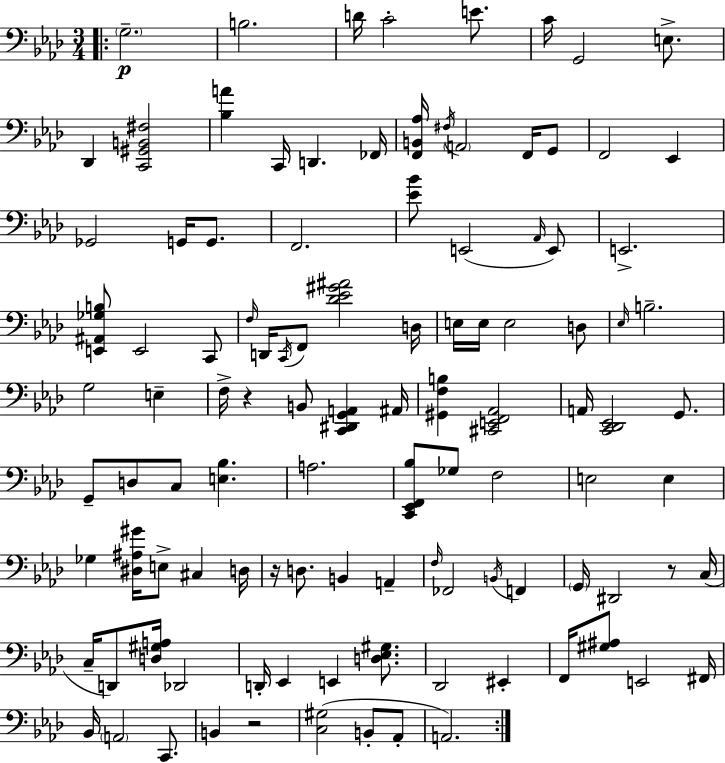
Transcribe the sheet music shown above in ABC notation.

X:1
T:
M:3/4
L:1/8
K:Ab clef=bass
|: !p!!tenuto!G,6 | =B,6 | =D/2 .C4 =E3/2 | C/2 G,,4 !accent!=E,3/2 |
D,,2 [C,,^G,,=B,,^F,]4 | [B,=A]2 C,,/2 =D,,3 _F,,/2 | [F,,=B,,A,]/2 {/^F,/2} =A,,4 =F,,/2 G,, | F,,4 E,,2 |
_G,,4 =G,,/2 =G,,3/2 | F,,6 | [EB] (=E,,4 {A,,/2} =E,,) | !accent!=E,,6 |
[=E,,^A,,_G,=B,] =E,,4 C,, | {F,/2} =D,,/2 {/C,,/2} F,, [_DE^G^A]4 =D,/2 | =E,/2 =E,/2 =E,4 =D, | {E,/2} !tenuto!=B,6 |
G,4 !tenuto!=E,2 | !accent!F,/2 z2 =B,, [C,,^D,,G,,=A,,]2 ^A,,/2 | [^G,,F,=B,]2 [^C,,=E,,F,,A,,]4 | =A,,/2 [C,,D,,E,,]4 G,,3/2 |
!tenuto!G,, =D, C, [=E,B,]3 | =A,6 | [C,,E,,F,,B,] _G, F,4 | =E,4 =E,2 |
_G,2 [^D,^A,^G]/2 !accent!=E, ^C,2 =D,/2 | z/2 =D,3/2 =B,,2 !tenuto!=A,,2 | {F,/2} _F,,4 {/=B,,/2} =F,,2 | G,,/2 ^D,,4 z (C,/2 |
!tenuto!C,/2 =D,,) [=D,^G,=A,]/2 _D,,4 | .=D,,/2 E,,2 =E,,2 [=D,_E,^G,]3/2 | D,,4 .^E,,2 | F,,/2 [^G,^A,] =E,,4 ^F,,/2 |
B,,/2 =A,,4 C,,3/2 | =B,,2 z4 | ([C,^G,]4 .=B,, .A,, | =A,,6) :|